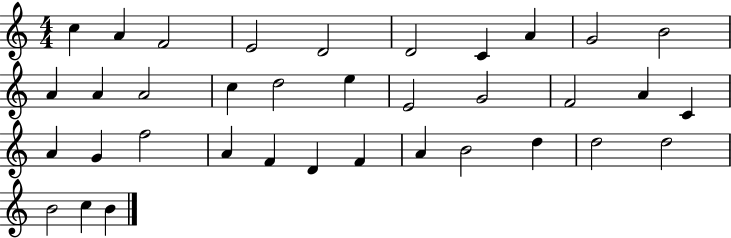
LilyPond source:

{
  \clef treble
  \numericTimeSignature
  \time 4/4
  \key c \major
  c''4 a'4 f'2 | e'2 d'2 | d'2 c'4 a'4 | g'2 b'2 | \break a'4 a'4 a'2 | c''4 d''2 e''4 | e'2 g'2 | f'2 a'4 c'4 | \break a'4 g'4 f''2 | a'4 f'4 d'4 f'4 | a'4 b'2 d''4 | d''2 d''2 | \break b'2 c''4 b'4 | \bar "|."
}